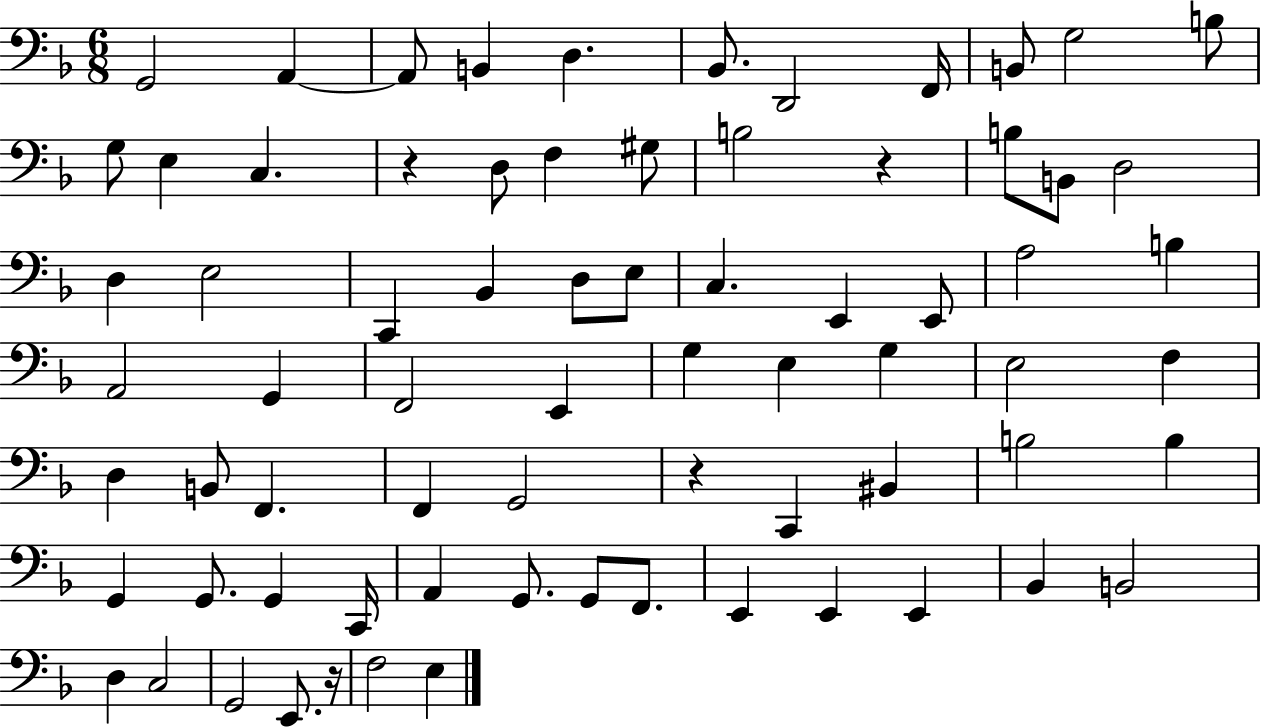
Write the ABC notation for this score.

X:1
T:
M:6/8
L:1/8
K:F clef=bass
G,,4 A,,2- | A,, =B,,2 D,3 | B,,3/2 D,,4 F,,/2 | =B,, G,4 =B, |
G, E,2 C,3 | z2 D, F,2 ^G, | =B,4 z2 | =B, =B,, D,4 |
D,2 E,4 | C,,2 B,,2 D, E, | C,3 E,,2 E,, | A,4 =B,2 |
A,,4 G,,2 | F,,4 E,,2 | G,2 E,2 G,2 | E,4 F,2 |
D,2 =B,, F,,3 | F,,2 G,,4 | z2 C,,2 ^B,,2 | =B,4 =B,2 |
G,,2 G,,3/2 G,,2 C,,/2 | A,,2 G,,3/2 G,, F,,3/2 | E,,2 E,,2 E,,2 | B,,2 =B,,4 |
D,2 C,4 | G,,4 E,,3/2 z/2 | F,4 E,2 |]